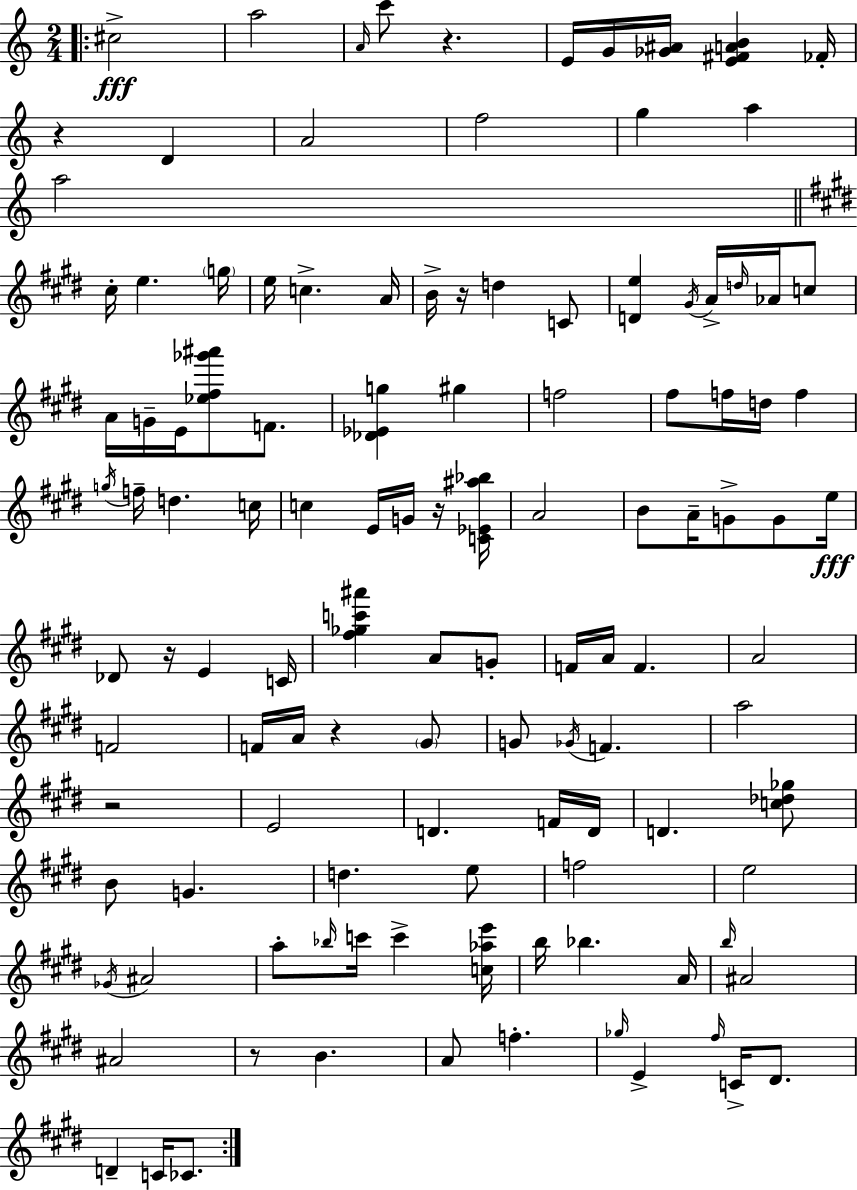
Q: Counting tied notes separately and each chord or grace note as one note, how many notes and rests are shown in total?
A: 118